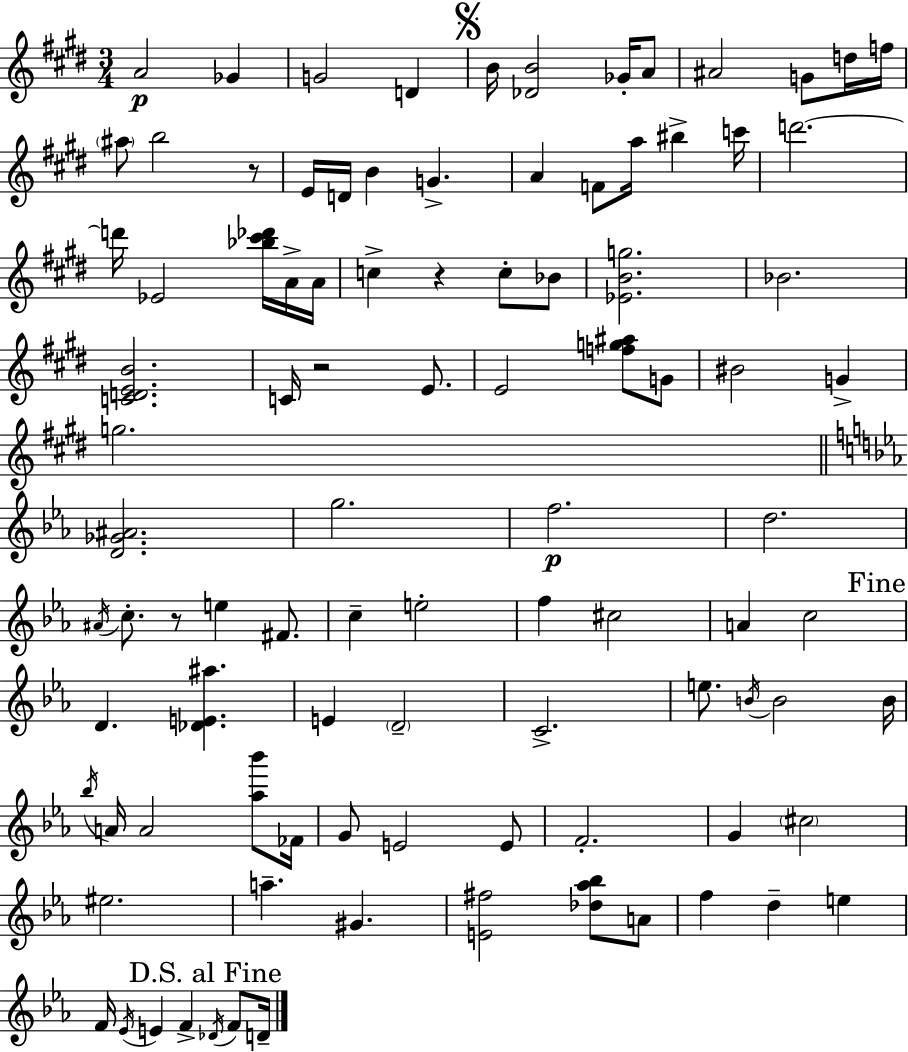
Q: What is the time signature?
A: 3/4